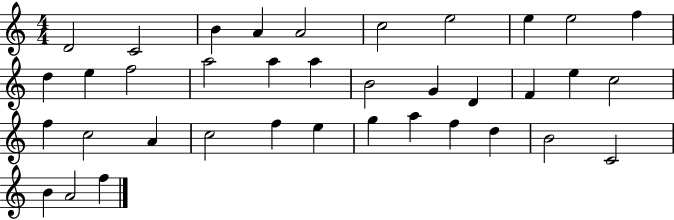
D4/h C4/h B4/q A4/q A4/h C5/h E5/h E5/q E5/h F5/q D5/q E5/q F5/h A5/h A5/q A5/q B4/h G4/q D4/q F4/q E5/q C5/h F5/q C5/h A4/q C5/h F5/q E5/q G5/q A5/q F5/q D5/q B4/h C4/h B4/q A4/h F5/q